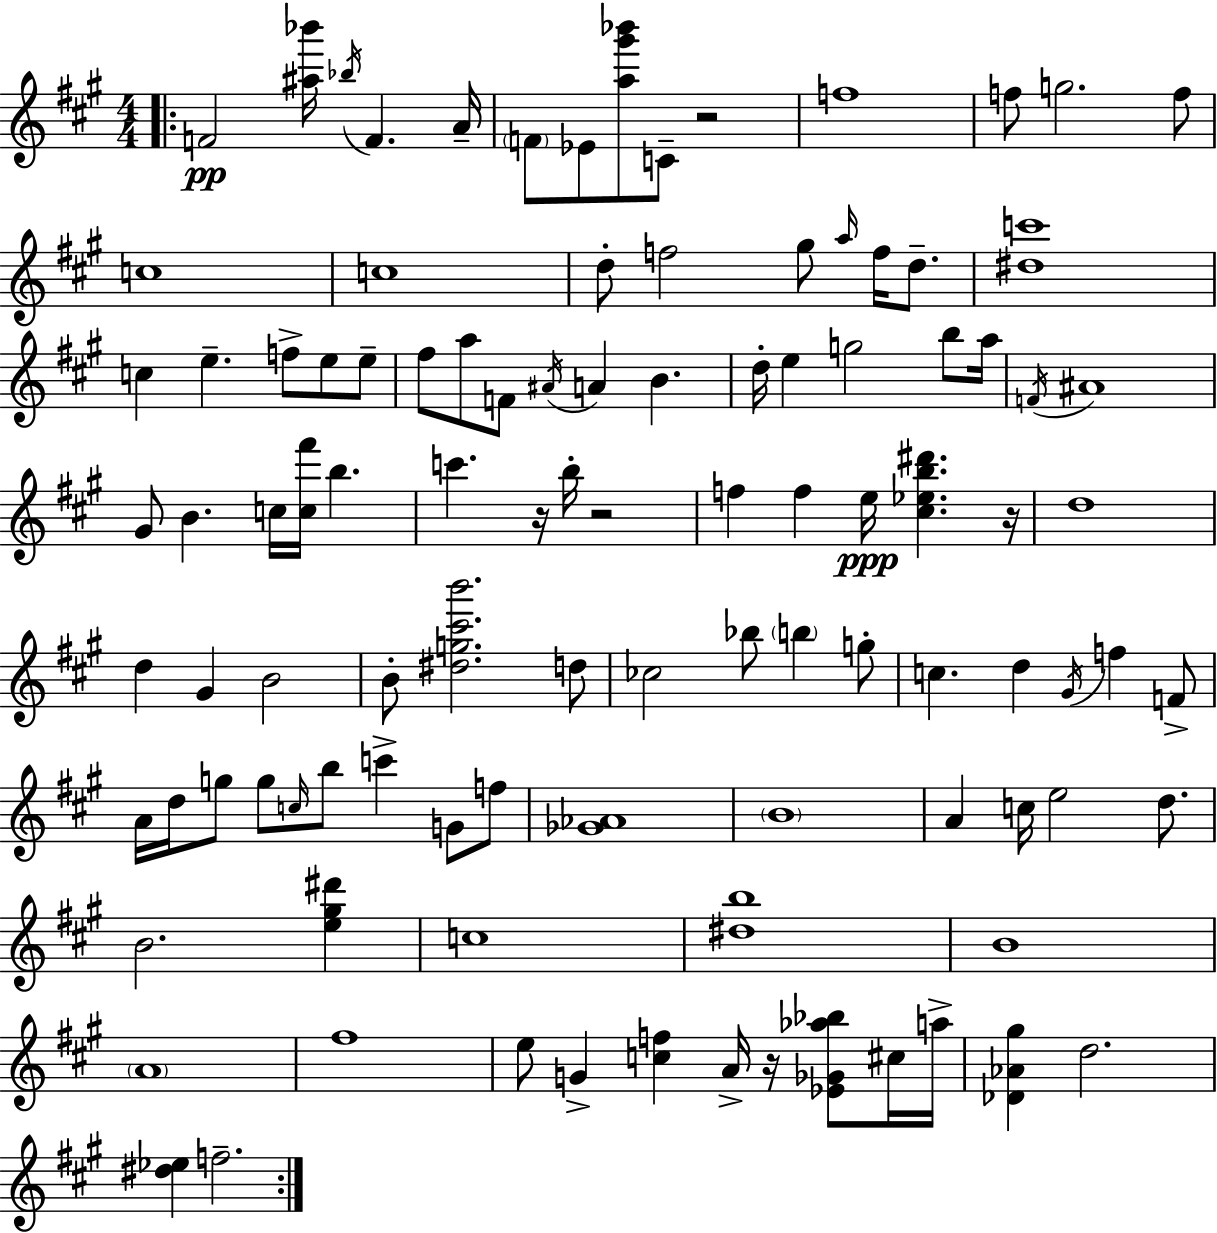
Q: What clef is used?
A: treble